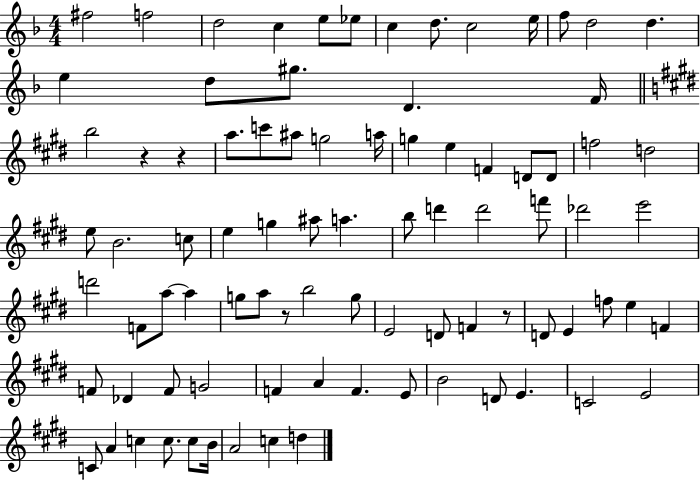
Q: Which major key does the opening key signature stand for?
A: F major